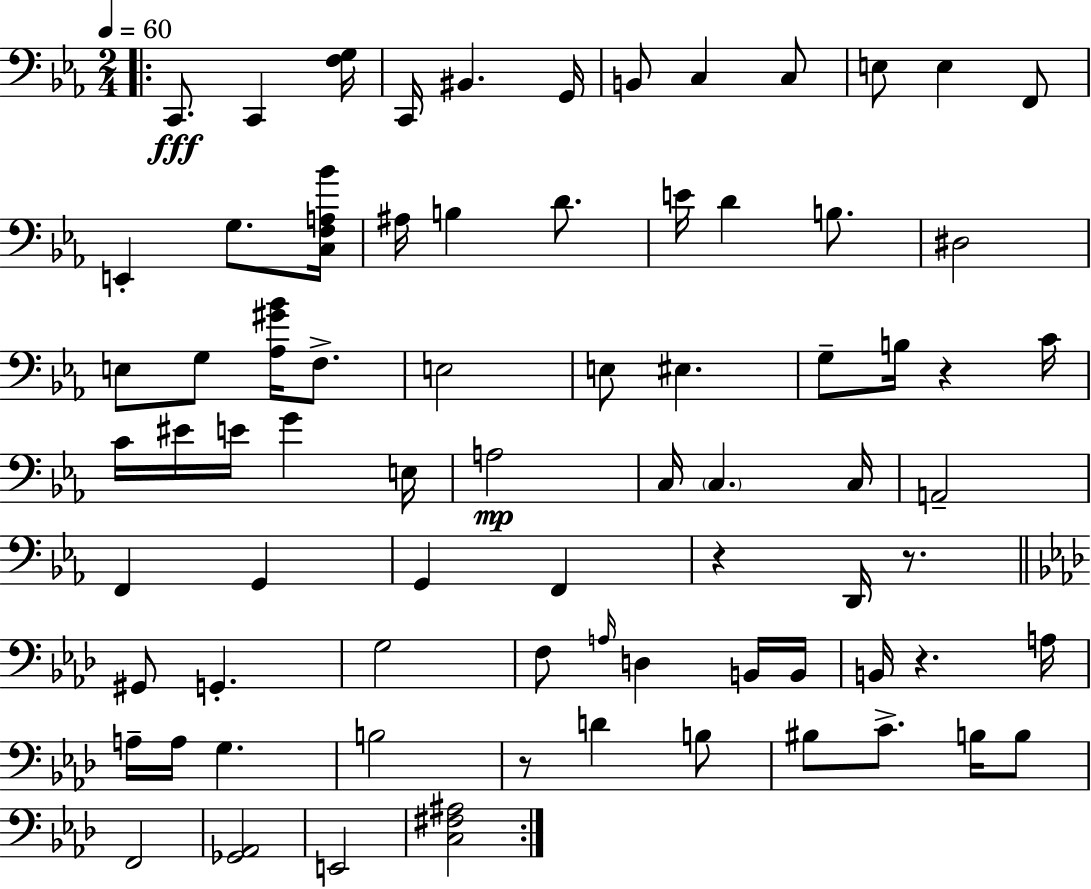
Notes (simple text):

C2/e. C2/q [F3,G3]/s C2/s B#2/q. G2/s B2/e C3/q C3/e E3/e E3/q F2/e E2/q G3/e. [C3,F3,A3,Bb4]/s A#3/s B3/q D4/e. E4/s D4/q B3/e. D#3/h E3/e G3/e [Ab3,G#4,Bb4]/s F3/e. E3/h E3/e E#3/q. G3/e B3/s R/q C4/s C4/s E#4/s E4/s G4/q E3/s A3/h C3/s C3/q. C3/s A2/h F2/q G2/q G2/q F2/q R/q D2/s R/e. G#2/e G2/q. G3/h F3/e {A3/s} D3/q B2/s B2/s B2/s R/q. A3/s A3/s A3/s G3/q. B3/h R/e D4/q B3/e B#3/e C4/e. B3/s B3/e F2/h [Gb2,Ab2]/h E2/h [C3,F#3,A#3]/h